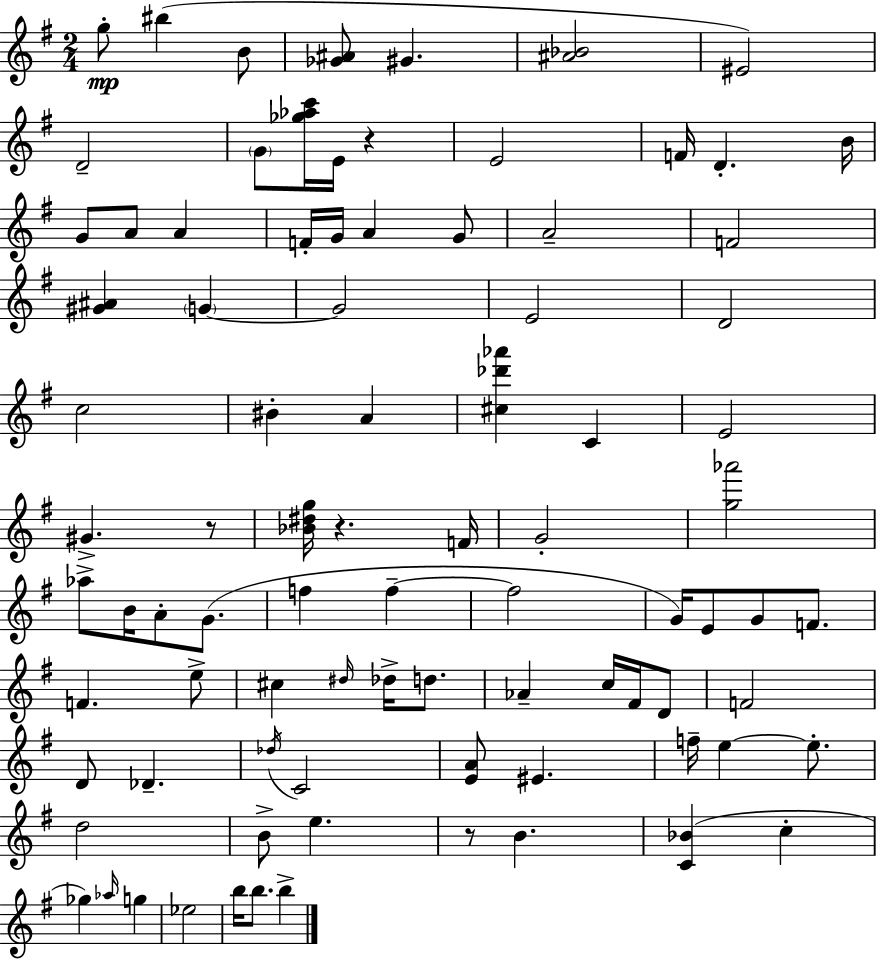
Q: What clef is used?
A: treble